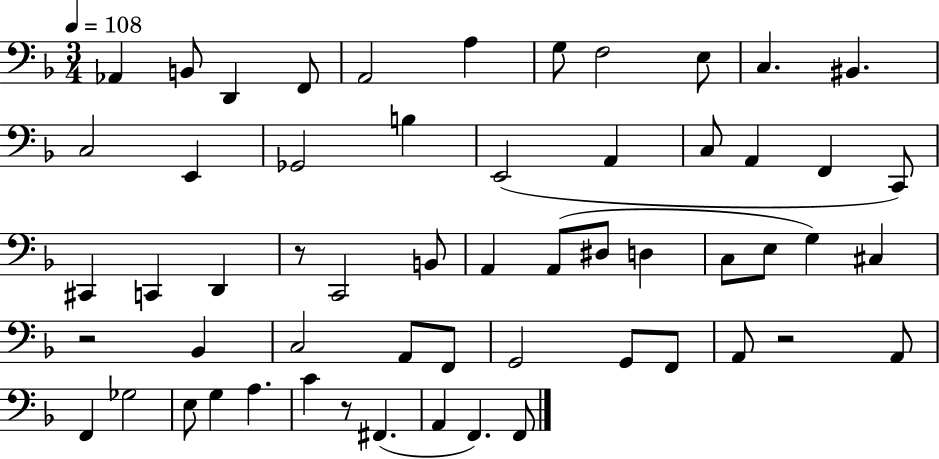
{
  \clef bass
  \numericTimeSignature
  \time 3/4
  \key f \major
  \tempo 4 = 108
  aes,4 b,8 d,4 f,8 | a,2 a4 | g8 f2 e8 | c4. bis,4. | \break c2 e,4 | ges,2 b4 | e,2( a,4 | c8 a,4 f,4 c,8) | \break cis,4 c,4 d,4 | r8 c,2 b,8 | a,4 a,8( dis8 d4 | c8 e8 g4) cis4 | \break r2 bes,4 | c2 a,8 f,8 | g,2 g,8 f,8 | a,8 r2 a,8 | \break f,4 ges2 | e8 g4 a4. | c'4 r8 fis,4.( | a,4 f,4.) f,8 | \break \bar "|."
}